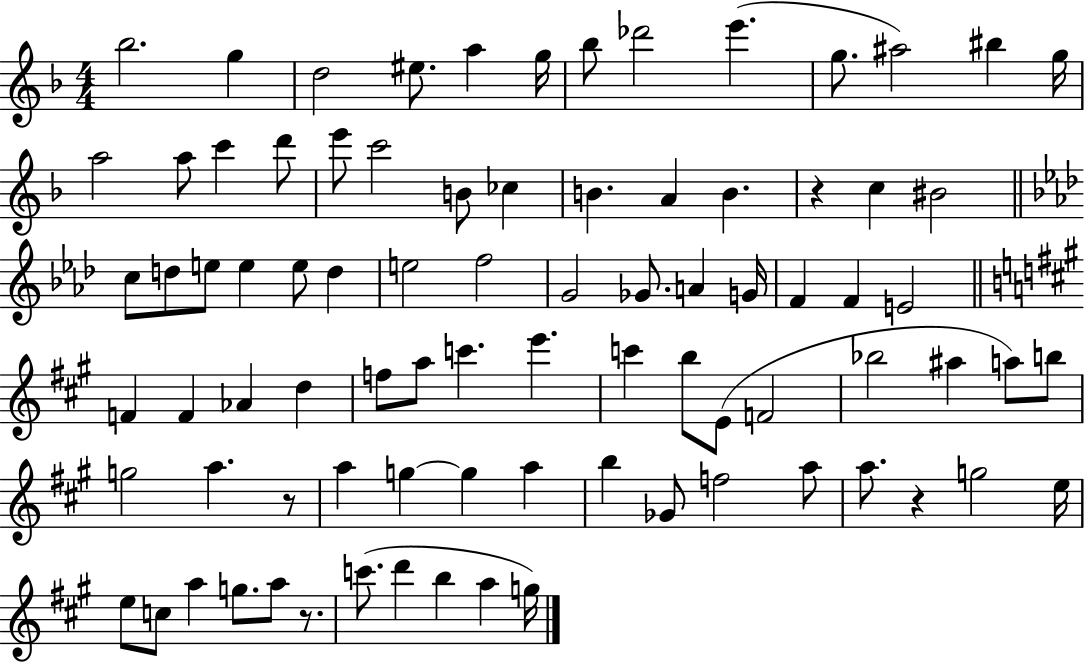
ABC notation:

X:1
T:
M:4/4
L:1/8
K:F
b6 g2 | d4 ^e3/2 a2 g/2 | b _d'4 (e'3 | g3/2 ^a4) ^b2 g/2 |
a4 a c'2 d' | e' c'4 =B _c2 | =B3 A2 =B3 | z2 c2 ^B4 ||
K:Ab
c =d =e =e2 =e =d2 | =e4 f4 | G4 _G3/2 =A2 =G/2 | F2 F2 =E4 ||
K:A
=F2 =F2 _A2 d2 | =f a =c'3 e'3 | =c'2 b (E =F4 | _b4 ^a2 =a) =b |
=g4 a3 z | a2 =g2- =g2 a2 | b2 _G =f4 a | a3/2 z2 =g4 e/2 |
e =c a2 =g3/2 a z3/2 | (=c'3/2 d'2 b2 a2 =g/2) |]